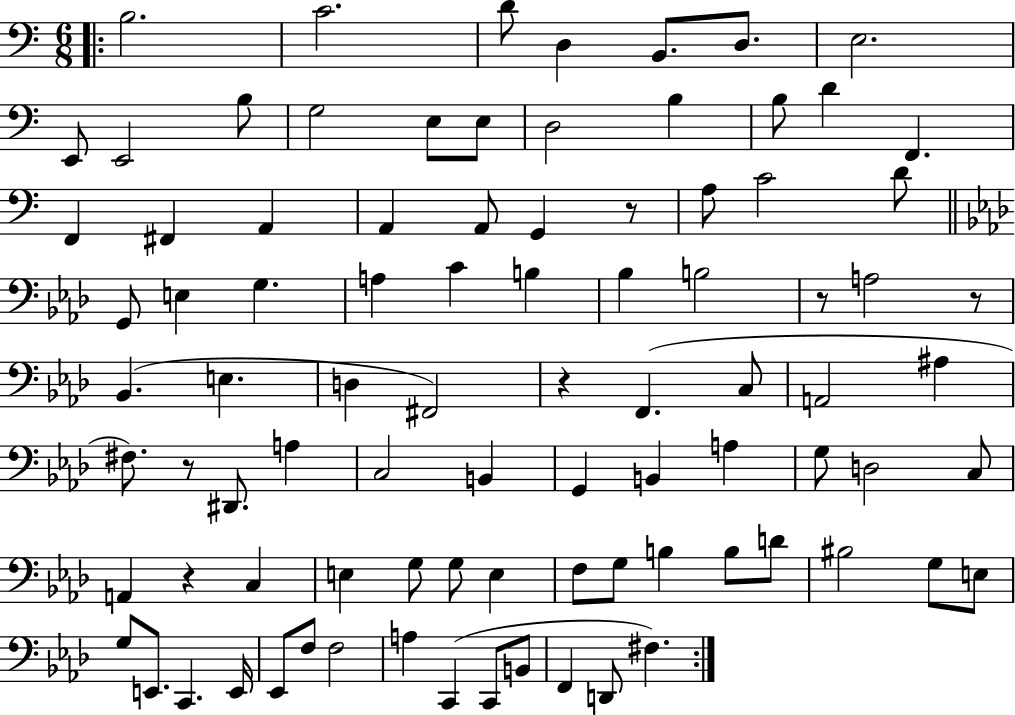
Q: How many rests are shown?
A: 6